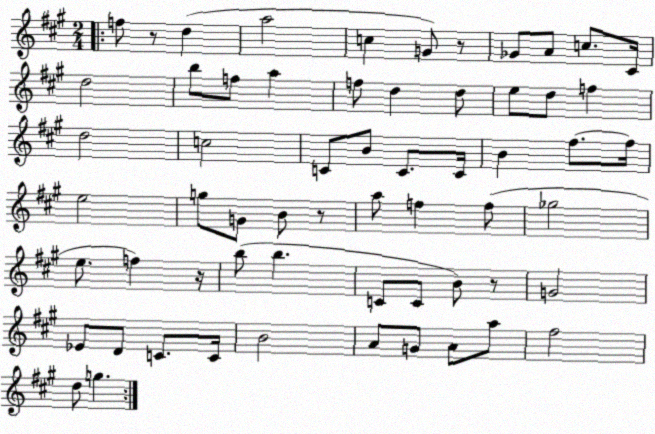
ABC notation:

X:1
T:
M:2/4
L:1/8
K:A
|: =f z (d2 | a4 | =c2 =G) z | _G A =c3/2 ^C/2 |
d4 | b =f a2 | =f d2 d | e d =f2 |
d4 | =c4 | =C B =C3/2 =C/2 | B2 f3/2- f/2 |
e4 | =g =G B z | a =f2 (=f | _g4 |
e3/2 =f2) z/2 | (b b3 | =C =C B) z | =G4 |
_E D =C3/2 =C/2 | B4 | A =G A a | f4 |
d =g3 :|